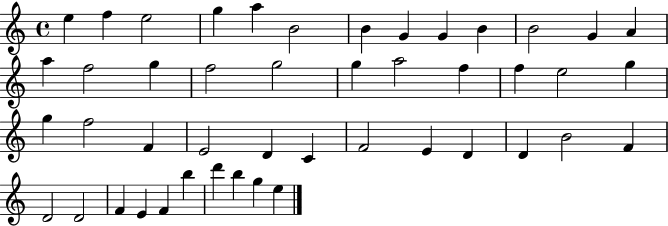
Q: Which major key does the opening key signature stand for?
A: C major